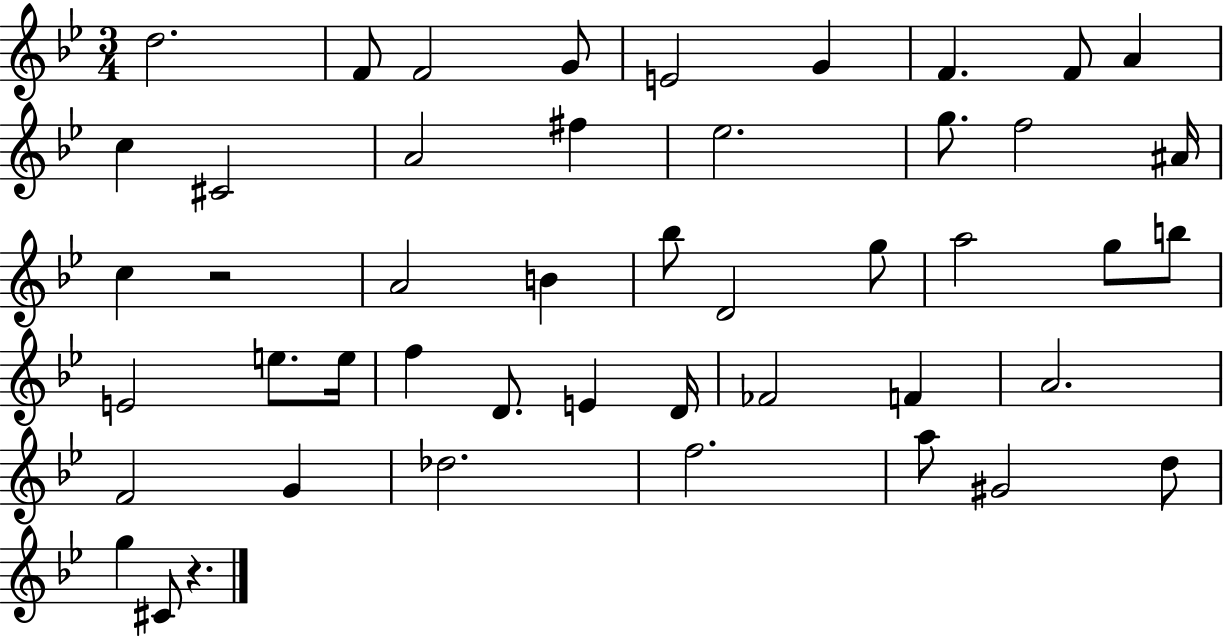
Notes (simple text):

D5/h. F4/e F4/h G4/e E4/h G4/q F4/q. F4/e A4/q C5/q C#4/h A4/h F#5/q Eb5/h. G5/e. F5/h A#4/s C5/q R/h A4/h B4/q Bb5/e D4/h G5/e A5/h G5/e B5/e E4/h E5/e. E5/s F5/q D4/e. E4/q D4/s Fb4/h F4/q A4/h. F4/h G4/q Db5/h. F5/h. A5/e G#4/h D5/e G5/q C#4/e R/q.